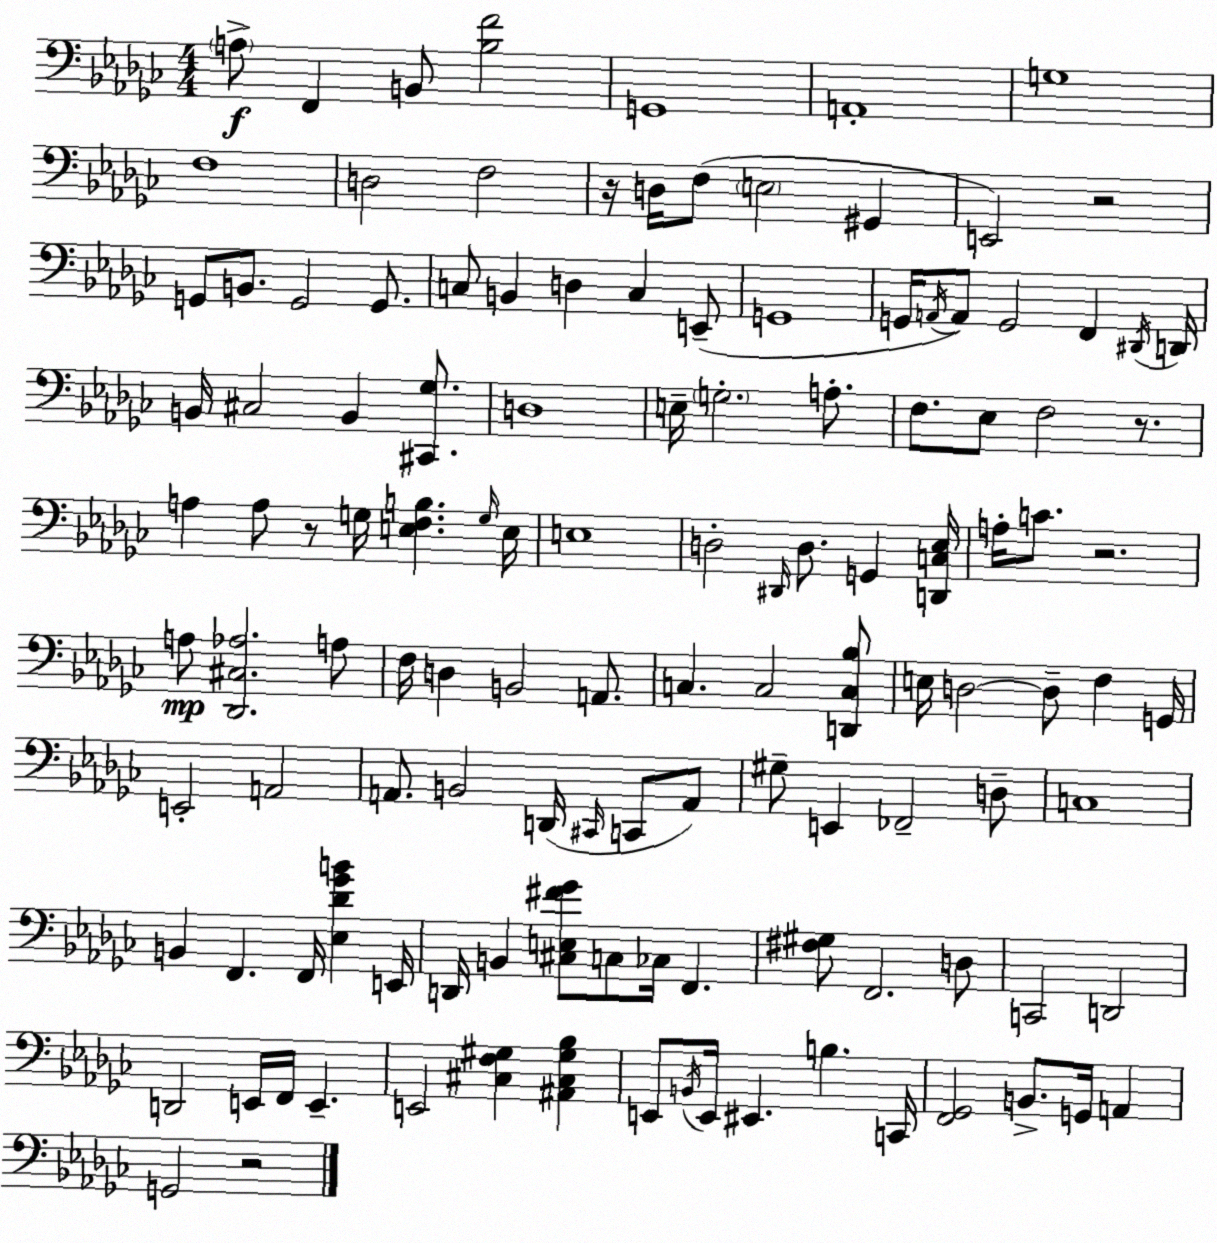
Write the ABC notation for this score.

X:1
T:
M:4/4
L:1/8
K:Ebm clef=bass
!f!!accent!=A, F,,2 =B,, [_B,F]4 | =G,,8 | .=A,,8 | =G,8 |
F,8 | =D,4 F,4 | z/2 =D,/2 (F, =E,4 ^G,,2 | =E,,4) z4 |
=G,, =B,,3/2 =G,,4 =G,,3/2 | =C, =B,,2 =D,2 =C,2 (!tenuto!=E,, | =G,,8 | =G,,/2 {/=A,,/2} =A,,) =G,,4 F,,2 {/^D,,/2} =D,,/2 |
=B,,/2 ^C,4 =B,,2 [^C,,G,]3/2 | =D,8 | !tenuto!=E,/2 .=G,6 .=A,3/2 | F,3/2 E, F,4 z3/2 |
=A,2 =A, z =G,/2 [=E,F,=B,]3 {=G,/2} =E,/2 | =E,8 | .=D,4 {^D,,/2} =D,3/2 =G,,2 [=D,,=C,E,]/2 | .=A,/2 =C3/2 z6 |
!mp!=A, [D,,^C,_A,]6 =A, | F,/2 =D,2 =B,,4 =A,,3/2 | =C,3 =C,4 [=D,,=C,B,] | =E,/2 =D,4- !tenuto!=D, F,2 =G,,/2 |
.=E,,4 =A,,4 | =A,,3/2 =B,,4 (=D,,/2 {^C,,/2} =C,, =A,,) | !tenuto!^G, =E,,2 !tenuto!_F,,4 !tenuto!=D, | =C,8 |
=B,,2 F,,3 F,,/2 [E,DG=B]2 =E,,/2 | =D,,/2 =B,,2 [^C,=E,^FG] =C, _C,/2 =F,,3 | [^F,^G,] =F,,6 =D, | =C,,4 =D,,4 |
=D,,4 =E,,/2 F,,/2 !tenuto!=E,,3 | =E,,4 [^C,F,^G,]2 [^A,,^C,^G,B,]2 | =E,, {/=B,,/2} =E,,/2 ^E,,3 =B,3 =C,,/2 | [F,,G,,]4 !accent!=B,,3/2 =G,,/2 =A,,2 |
=G,,4 z4 |]